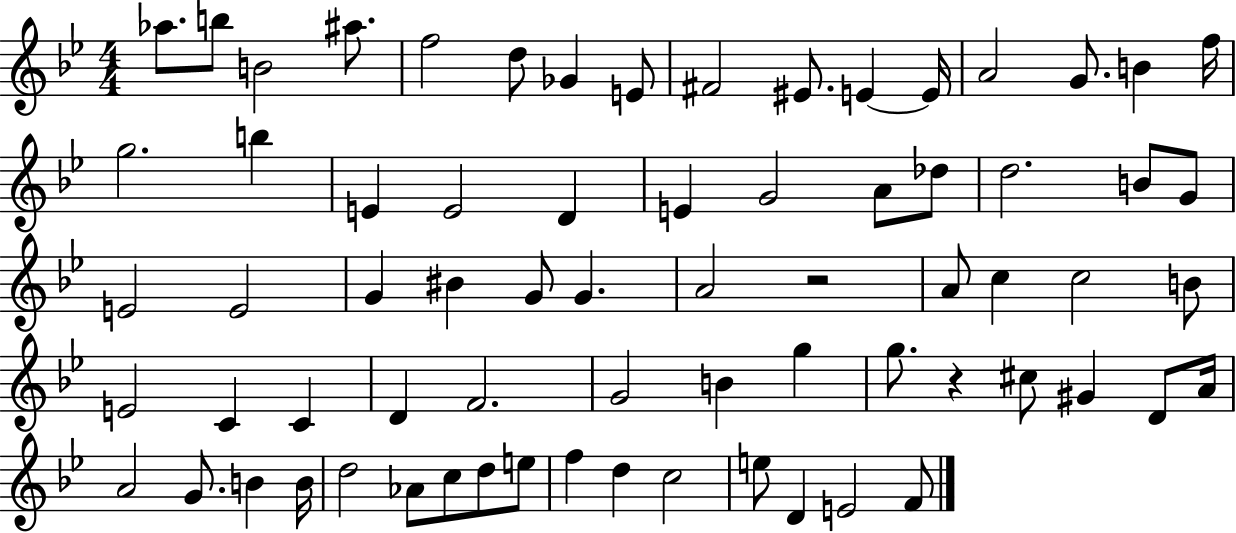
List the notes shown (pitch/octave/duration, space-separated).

Ab5/e. B5/e B4/h A#5/e. F5/h D5/e Gb4/q E4/e F#4/h E#4/e. E4/q E4/s A4/h G4/e. B4/q F5/s G5/h. B5/q E4/q E4/h D4/q E4/q G4/h A4/e Db5/e D5/h. B4/e G4/e E4/h E4/h G4/q B#4/q G4/e G4/q. A4/h R/h A4/e C5/q C5/h B4/e E4/h C4/q C4/q D4/q F4/h. G4/h B4/q G5/q G5/e. R/q C#5/e G#4/q D4/e A4/s A4/h G4/e. B4/q B4/s D5/h Ab4/e C5/e D5/e E5/e F5/q D5/q C5/h E5/e D4/q E4/h F4/e